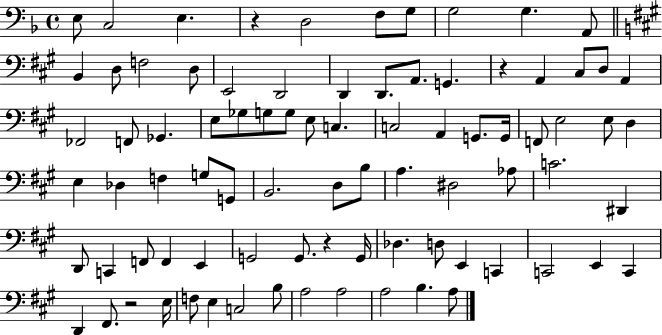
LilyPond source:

{
  \clef bass
  \time 4/4
  \defaultTimeSignature
  \key f \major
  e8 c2 e4. | r4 d2 f8 g8 | g2 g4. a,8 | \bar "||" \break \key a \major b,4 d8 f2 d8 | e,2 d,2 | d,4 d,8. a,8. g,4. | r4 a,4 cis8 d8 a,4 | \break fes,2 f,8 ges,4. | e8 ges8 g8 g8 e8 c4. | c2 a,4 g,8. g,16 | f,8 e2 e8 d4 | \break e4 des4 f4 g8 g,8 | b,2. d8 b8 | a4. dis2 aes8 | c'2. dis,4 | \break d,8 c,4 f,8 f,4 e,4 | g,2 g,8. r4 g,16 | des4. d8 e,4 c,4 | c,2 e,4 c,4 | \break d,4 fis,8. r2 e16 | f8 e4 c2 b8 | a2 a2 | a2 b4. a8 | \break \bar "|."
}